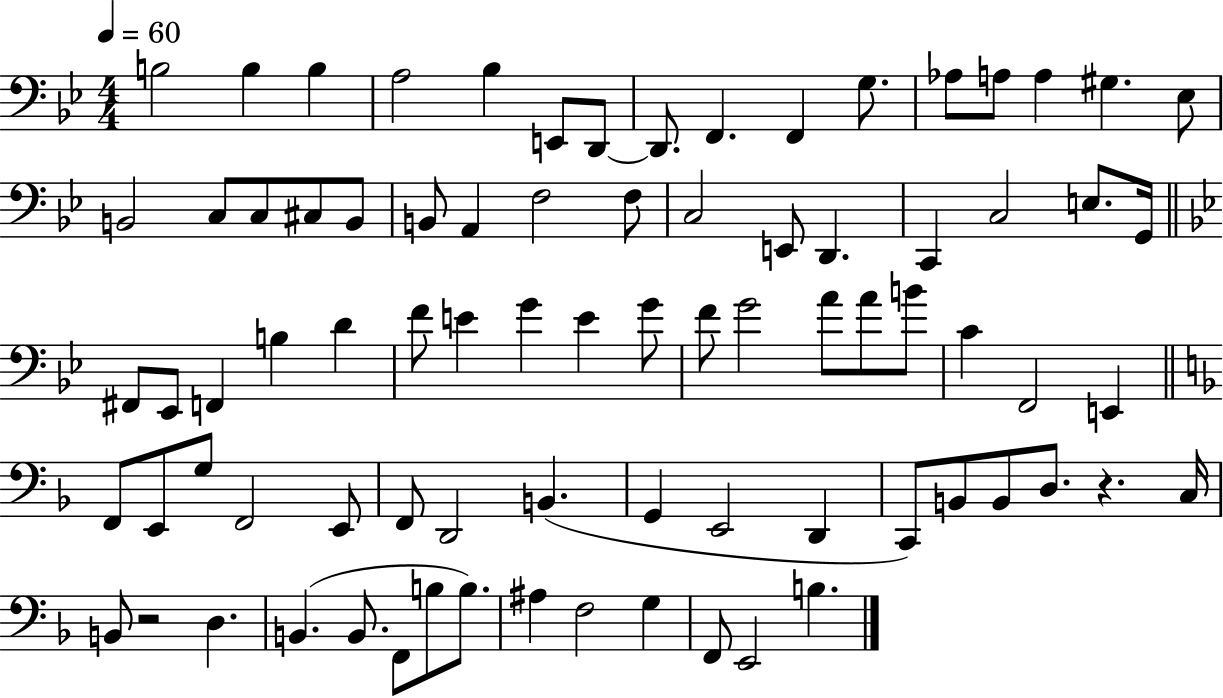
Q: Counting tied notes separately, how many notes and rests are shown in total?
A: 81